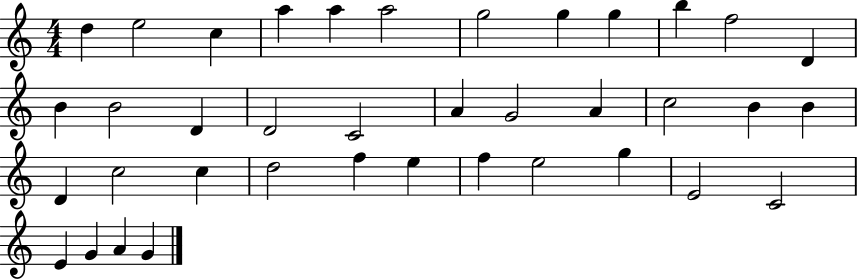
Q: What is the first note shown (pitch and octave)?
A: D5